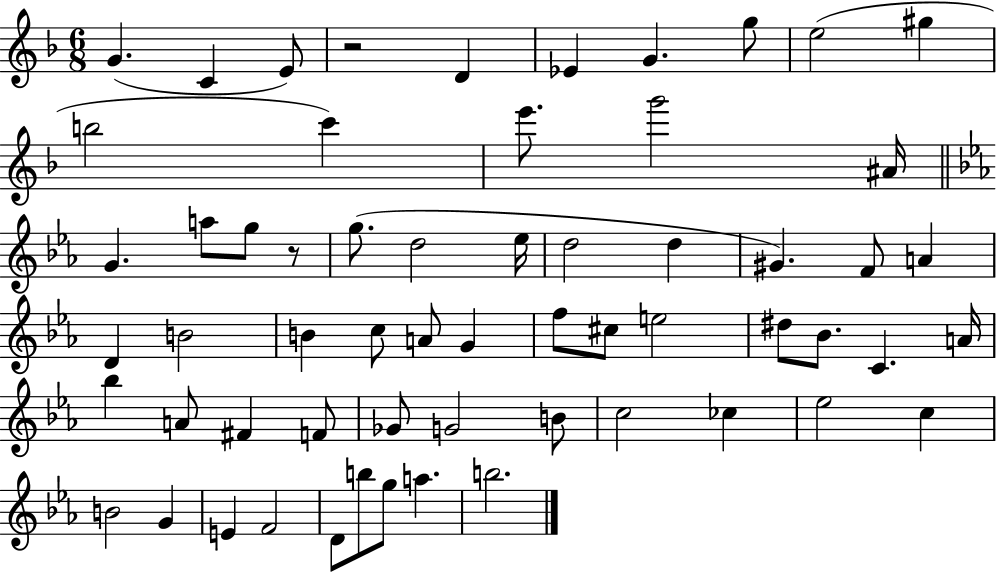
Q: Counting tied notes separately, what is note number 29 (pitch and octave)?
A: C5